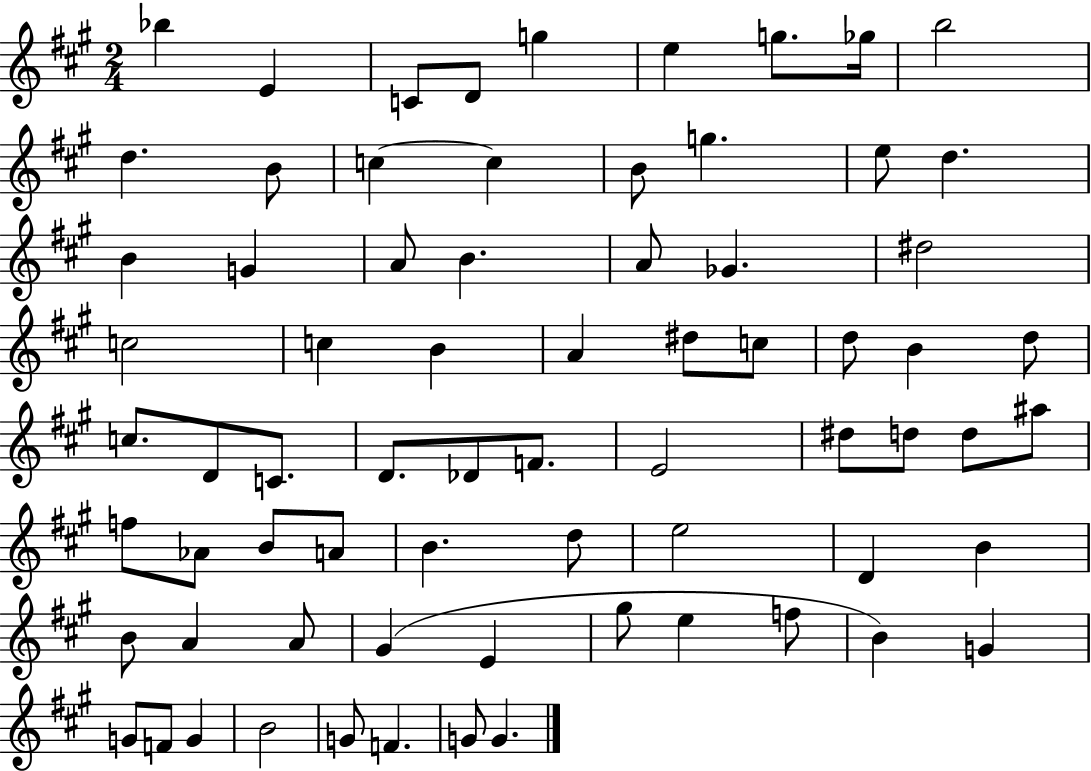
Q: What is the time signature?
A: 2/4